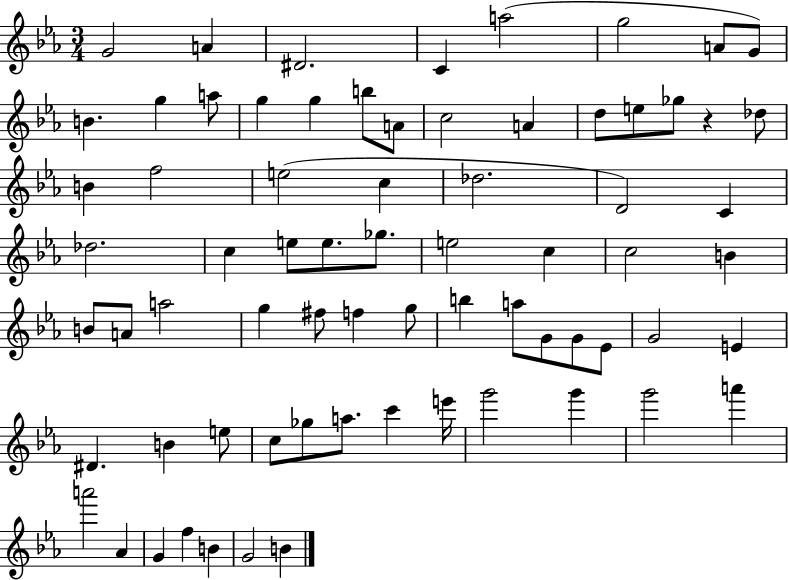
{
  \clef treble
  \numericTimeSignature
  \time 3/4
  \key ees \major
  g'2 a'4 | dis'2. | c'4 a''2( | g''2 a'8 g'8) | \break b'4. g''4 a''8 | g''4 g''4 b''8 a'8 | c''2 a'4 | d''8 e''8 ges''8 r4 des''8 | \break b'4 f''2 | e''2( c''4 | des''2. | d'2) c'4 | \break des''2. | c''4 e''8 e''8. ges''8. | e''2 c''4 | c''2 b'4 | \break b'8 a'8 a''2 | g''4 fis''8 f''4 g''8 | b''4 a''8 g'8 g'8 ees'8 | g'2 e'4 | \break dis'4. b'4 e''8 | c''8 ges''8 a''8. c'''4 e'''16 | g'''2 g'''4 | g'''2 a'''4 | \break a'''2 aes'4 | g'4 f''4 b'4 | g'2 b'4 | \bar "|."
}